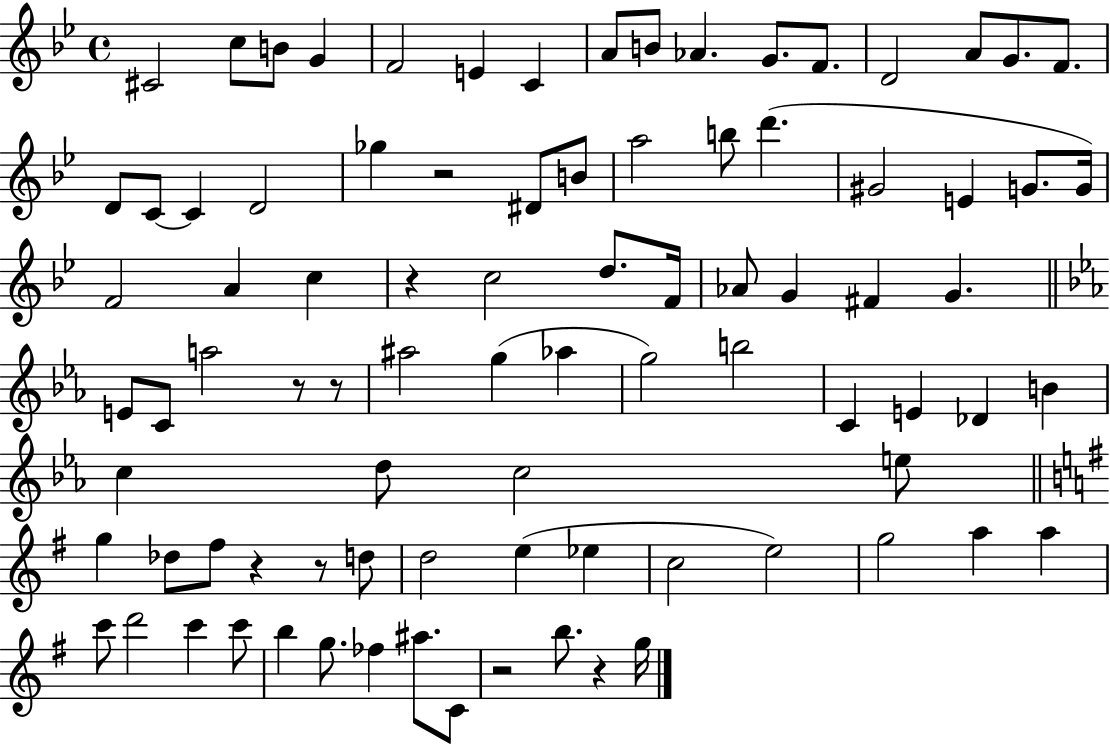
{
  \clef treble
  \time 4/4
  \defaultTimeSignature
  \key bes \major
  cis'2 c''8 b'8 g'4 | f'2 e'4 c'4 | a'8 b'8 aes'4. g'8. f'8. | d'2 a'8 g'8. f'8. | \break d'8 c'8~ c'4 d'2 | ges''4 r2 dis'8 b'8 | a''2 b''8 d'''4.( | gis'2 e'4 g'8. g'16) | \break f'2 a'4 c''4 | r4 c''2 d''8. f'16 | aes'8 g'4 fis'4 g'4. | \bar "||" \break \key ees \major e'8 c'8 a''2 r8 r8 | ais''2 g''4( aes''4 | g''2) b''2 | c'4 e'4 des'4 b'4 | \break c''4 d''8 c''2 e''8 | \bar "||" \break \key g \major g''4 des''8 fis''8 r4 r8 d''8 | d''2 e''4( ees''4 | c''2 e''2) | g''2 a''4 a''4 | \break c'''8 d'''2 c'''4 c'''8 | b''4 g''8. fes''4 ais''8. c'8 | r2 b''8. r4 g''16 | \bar "|."
}